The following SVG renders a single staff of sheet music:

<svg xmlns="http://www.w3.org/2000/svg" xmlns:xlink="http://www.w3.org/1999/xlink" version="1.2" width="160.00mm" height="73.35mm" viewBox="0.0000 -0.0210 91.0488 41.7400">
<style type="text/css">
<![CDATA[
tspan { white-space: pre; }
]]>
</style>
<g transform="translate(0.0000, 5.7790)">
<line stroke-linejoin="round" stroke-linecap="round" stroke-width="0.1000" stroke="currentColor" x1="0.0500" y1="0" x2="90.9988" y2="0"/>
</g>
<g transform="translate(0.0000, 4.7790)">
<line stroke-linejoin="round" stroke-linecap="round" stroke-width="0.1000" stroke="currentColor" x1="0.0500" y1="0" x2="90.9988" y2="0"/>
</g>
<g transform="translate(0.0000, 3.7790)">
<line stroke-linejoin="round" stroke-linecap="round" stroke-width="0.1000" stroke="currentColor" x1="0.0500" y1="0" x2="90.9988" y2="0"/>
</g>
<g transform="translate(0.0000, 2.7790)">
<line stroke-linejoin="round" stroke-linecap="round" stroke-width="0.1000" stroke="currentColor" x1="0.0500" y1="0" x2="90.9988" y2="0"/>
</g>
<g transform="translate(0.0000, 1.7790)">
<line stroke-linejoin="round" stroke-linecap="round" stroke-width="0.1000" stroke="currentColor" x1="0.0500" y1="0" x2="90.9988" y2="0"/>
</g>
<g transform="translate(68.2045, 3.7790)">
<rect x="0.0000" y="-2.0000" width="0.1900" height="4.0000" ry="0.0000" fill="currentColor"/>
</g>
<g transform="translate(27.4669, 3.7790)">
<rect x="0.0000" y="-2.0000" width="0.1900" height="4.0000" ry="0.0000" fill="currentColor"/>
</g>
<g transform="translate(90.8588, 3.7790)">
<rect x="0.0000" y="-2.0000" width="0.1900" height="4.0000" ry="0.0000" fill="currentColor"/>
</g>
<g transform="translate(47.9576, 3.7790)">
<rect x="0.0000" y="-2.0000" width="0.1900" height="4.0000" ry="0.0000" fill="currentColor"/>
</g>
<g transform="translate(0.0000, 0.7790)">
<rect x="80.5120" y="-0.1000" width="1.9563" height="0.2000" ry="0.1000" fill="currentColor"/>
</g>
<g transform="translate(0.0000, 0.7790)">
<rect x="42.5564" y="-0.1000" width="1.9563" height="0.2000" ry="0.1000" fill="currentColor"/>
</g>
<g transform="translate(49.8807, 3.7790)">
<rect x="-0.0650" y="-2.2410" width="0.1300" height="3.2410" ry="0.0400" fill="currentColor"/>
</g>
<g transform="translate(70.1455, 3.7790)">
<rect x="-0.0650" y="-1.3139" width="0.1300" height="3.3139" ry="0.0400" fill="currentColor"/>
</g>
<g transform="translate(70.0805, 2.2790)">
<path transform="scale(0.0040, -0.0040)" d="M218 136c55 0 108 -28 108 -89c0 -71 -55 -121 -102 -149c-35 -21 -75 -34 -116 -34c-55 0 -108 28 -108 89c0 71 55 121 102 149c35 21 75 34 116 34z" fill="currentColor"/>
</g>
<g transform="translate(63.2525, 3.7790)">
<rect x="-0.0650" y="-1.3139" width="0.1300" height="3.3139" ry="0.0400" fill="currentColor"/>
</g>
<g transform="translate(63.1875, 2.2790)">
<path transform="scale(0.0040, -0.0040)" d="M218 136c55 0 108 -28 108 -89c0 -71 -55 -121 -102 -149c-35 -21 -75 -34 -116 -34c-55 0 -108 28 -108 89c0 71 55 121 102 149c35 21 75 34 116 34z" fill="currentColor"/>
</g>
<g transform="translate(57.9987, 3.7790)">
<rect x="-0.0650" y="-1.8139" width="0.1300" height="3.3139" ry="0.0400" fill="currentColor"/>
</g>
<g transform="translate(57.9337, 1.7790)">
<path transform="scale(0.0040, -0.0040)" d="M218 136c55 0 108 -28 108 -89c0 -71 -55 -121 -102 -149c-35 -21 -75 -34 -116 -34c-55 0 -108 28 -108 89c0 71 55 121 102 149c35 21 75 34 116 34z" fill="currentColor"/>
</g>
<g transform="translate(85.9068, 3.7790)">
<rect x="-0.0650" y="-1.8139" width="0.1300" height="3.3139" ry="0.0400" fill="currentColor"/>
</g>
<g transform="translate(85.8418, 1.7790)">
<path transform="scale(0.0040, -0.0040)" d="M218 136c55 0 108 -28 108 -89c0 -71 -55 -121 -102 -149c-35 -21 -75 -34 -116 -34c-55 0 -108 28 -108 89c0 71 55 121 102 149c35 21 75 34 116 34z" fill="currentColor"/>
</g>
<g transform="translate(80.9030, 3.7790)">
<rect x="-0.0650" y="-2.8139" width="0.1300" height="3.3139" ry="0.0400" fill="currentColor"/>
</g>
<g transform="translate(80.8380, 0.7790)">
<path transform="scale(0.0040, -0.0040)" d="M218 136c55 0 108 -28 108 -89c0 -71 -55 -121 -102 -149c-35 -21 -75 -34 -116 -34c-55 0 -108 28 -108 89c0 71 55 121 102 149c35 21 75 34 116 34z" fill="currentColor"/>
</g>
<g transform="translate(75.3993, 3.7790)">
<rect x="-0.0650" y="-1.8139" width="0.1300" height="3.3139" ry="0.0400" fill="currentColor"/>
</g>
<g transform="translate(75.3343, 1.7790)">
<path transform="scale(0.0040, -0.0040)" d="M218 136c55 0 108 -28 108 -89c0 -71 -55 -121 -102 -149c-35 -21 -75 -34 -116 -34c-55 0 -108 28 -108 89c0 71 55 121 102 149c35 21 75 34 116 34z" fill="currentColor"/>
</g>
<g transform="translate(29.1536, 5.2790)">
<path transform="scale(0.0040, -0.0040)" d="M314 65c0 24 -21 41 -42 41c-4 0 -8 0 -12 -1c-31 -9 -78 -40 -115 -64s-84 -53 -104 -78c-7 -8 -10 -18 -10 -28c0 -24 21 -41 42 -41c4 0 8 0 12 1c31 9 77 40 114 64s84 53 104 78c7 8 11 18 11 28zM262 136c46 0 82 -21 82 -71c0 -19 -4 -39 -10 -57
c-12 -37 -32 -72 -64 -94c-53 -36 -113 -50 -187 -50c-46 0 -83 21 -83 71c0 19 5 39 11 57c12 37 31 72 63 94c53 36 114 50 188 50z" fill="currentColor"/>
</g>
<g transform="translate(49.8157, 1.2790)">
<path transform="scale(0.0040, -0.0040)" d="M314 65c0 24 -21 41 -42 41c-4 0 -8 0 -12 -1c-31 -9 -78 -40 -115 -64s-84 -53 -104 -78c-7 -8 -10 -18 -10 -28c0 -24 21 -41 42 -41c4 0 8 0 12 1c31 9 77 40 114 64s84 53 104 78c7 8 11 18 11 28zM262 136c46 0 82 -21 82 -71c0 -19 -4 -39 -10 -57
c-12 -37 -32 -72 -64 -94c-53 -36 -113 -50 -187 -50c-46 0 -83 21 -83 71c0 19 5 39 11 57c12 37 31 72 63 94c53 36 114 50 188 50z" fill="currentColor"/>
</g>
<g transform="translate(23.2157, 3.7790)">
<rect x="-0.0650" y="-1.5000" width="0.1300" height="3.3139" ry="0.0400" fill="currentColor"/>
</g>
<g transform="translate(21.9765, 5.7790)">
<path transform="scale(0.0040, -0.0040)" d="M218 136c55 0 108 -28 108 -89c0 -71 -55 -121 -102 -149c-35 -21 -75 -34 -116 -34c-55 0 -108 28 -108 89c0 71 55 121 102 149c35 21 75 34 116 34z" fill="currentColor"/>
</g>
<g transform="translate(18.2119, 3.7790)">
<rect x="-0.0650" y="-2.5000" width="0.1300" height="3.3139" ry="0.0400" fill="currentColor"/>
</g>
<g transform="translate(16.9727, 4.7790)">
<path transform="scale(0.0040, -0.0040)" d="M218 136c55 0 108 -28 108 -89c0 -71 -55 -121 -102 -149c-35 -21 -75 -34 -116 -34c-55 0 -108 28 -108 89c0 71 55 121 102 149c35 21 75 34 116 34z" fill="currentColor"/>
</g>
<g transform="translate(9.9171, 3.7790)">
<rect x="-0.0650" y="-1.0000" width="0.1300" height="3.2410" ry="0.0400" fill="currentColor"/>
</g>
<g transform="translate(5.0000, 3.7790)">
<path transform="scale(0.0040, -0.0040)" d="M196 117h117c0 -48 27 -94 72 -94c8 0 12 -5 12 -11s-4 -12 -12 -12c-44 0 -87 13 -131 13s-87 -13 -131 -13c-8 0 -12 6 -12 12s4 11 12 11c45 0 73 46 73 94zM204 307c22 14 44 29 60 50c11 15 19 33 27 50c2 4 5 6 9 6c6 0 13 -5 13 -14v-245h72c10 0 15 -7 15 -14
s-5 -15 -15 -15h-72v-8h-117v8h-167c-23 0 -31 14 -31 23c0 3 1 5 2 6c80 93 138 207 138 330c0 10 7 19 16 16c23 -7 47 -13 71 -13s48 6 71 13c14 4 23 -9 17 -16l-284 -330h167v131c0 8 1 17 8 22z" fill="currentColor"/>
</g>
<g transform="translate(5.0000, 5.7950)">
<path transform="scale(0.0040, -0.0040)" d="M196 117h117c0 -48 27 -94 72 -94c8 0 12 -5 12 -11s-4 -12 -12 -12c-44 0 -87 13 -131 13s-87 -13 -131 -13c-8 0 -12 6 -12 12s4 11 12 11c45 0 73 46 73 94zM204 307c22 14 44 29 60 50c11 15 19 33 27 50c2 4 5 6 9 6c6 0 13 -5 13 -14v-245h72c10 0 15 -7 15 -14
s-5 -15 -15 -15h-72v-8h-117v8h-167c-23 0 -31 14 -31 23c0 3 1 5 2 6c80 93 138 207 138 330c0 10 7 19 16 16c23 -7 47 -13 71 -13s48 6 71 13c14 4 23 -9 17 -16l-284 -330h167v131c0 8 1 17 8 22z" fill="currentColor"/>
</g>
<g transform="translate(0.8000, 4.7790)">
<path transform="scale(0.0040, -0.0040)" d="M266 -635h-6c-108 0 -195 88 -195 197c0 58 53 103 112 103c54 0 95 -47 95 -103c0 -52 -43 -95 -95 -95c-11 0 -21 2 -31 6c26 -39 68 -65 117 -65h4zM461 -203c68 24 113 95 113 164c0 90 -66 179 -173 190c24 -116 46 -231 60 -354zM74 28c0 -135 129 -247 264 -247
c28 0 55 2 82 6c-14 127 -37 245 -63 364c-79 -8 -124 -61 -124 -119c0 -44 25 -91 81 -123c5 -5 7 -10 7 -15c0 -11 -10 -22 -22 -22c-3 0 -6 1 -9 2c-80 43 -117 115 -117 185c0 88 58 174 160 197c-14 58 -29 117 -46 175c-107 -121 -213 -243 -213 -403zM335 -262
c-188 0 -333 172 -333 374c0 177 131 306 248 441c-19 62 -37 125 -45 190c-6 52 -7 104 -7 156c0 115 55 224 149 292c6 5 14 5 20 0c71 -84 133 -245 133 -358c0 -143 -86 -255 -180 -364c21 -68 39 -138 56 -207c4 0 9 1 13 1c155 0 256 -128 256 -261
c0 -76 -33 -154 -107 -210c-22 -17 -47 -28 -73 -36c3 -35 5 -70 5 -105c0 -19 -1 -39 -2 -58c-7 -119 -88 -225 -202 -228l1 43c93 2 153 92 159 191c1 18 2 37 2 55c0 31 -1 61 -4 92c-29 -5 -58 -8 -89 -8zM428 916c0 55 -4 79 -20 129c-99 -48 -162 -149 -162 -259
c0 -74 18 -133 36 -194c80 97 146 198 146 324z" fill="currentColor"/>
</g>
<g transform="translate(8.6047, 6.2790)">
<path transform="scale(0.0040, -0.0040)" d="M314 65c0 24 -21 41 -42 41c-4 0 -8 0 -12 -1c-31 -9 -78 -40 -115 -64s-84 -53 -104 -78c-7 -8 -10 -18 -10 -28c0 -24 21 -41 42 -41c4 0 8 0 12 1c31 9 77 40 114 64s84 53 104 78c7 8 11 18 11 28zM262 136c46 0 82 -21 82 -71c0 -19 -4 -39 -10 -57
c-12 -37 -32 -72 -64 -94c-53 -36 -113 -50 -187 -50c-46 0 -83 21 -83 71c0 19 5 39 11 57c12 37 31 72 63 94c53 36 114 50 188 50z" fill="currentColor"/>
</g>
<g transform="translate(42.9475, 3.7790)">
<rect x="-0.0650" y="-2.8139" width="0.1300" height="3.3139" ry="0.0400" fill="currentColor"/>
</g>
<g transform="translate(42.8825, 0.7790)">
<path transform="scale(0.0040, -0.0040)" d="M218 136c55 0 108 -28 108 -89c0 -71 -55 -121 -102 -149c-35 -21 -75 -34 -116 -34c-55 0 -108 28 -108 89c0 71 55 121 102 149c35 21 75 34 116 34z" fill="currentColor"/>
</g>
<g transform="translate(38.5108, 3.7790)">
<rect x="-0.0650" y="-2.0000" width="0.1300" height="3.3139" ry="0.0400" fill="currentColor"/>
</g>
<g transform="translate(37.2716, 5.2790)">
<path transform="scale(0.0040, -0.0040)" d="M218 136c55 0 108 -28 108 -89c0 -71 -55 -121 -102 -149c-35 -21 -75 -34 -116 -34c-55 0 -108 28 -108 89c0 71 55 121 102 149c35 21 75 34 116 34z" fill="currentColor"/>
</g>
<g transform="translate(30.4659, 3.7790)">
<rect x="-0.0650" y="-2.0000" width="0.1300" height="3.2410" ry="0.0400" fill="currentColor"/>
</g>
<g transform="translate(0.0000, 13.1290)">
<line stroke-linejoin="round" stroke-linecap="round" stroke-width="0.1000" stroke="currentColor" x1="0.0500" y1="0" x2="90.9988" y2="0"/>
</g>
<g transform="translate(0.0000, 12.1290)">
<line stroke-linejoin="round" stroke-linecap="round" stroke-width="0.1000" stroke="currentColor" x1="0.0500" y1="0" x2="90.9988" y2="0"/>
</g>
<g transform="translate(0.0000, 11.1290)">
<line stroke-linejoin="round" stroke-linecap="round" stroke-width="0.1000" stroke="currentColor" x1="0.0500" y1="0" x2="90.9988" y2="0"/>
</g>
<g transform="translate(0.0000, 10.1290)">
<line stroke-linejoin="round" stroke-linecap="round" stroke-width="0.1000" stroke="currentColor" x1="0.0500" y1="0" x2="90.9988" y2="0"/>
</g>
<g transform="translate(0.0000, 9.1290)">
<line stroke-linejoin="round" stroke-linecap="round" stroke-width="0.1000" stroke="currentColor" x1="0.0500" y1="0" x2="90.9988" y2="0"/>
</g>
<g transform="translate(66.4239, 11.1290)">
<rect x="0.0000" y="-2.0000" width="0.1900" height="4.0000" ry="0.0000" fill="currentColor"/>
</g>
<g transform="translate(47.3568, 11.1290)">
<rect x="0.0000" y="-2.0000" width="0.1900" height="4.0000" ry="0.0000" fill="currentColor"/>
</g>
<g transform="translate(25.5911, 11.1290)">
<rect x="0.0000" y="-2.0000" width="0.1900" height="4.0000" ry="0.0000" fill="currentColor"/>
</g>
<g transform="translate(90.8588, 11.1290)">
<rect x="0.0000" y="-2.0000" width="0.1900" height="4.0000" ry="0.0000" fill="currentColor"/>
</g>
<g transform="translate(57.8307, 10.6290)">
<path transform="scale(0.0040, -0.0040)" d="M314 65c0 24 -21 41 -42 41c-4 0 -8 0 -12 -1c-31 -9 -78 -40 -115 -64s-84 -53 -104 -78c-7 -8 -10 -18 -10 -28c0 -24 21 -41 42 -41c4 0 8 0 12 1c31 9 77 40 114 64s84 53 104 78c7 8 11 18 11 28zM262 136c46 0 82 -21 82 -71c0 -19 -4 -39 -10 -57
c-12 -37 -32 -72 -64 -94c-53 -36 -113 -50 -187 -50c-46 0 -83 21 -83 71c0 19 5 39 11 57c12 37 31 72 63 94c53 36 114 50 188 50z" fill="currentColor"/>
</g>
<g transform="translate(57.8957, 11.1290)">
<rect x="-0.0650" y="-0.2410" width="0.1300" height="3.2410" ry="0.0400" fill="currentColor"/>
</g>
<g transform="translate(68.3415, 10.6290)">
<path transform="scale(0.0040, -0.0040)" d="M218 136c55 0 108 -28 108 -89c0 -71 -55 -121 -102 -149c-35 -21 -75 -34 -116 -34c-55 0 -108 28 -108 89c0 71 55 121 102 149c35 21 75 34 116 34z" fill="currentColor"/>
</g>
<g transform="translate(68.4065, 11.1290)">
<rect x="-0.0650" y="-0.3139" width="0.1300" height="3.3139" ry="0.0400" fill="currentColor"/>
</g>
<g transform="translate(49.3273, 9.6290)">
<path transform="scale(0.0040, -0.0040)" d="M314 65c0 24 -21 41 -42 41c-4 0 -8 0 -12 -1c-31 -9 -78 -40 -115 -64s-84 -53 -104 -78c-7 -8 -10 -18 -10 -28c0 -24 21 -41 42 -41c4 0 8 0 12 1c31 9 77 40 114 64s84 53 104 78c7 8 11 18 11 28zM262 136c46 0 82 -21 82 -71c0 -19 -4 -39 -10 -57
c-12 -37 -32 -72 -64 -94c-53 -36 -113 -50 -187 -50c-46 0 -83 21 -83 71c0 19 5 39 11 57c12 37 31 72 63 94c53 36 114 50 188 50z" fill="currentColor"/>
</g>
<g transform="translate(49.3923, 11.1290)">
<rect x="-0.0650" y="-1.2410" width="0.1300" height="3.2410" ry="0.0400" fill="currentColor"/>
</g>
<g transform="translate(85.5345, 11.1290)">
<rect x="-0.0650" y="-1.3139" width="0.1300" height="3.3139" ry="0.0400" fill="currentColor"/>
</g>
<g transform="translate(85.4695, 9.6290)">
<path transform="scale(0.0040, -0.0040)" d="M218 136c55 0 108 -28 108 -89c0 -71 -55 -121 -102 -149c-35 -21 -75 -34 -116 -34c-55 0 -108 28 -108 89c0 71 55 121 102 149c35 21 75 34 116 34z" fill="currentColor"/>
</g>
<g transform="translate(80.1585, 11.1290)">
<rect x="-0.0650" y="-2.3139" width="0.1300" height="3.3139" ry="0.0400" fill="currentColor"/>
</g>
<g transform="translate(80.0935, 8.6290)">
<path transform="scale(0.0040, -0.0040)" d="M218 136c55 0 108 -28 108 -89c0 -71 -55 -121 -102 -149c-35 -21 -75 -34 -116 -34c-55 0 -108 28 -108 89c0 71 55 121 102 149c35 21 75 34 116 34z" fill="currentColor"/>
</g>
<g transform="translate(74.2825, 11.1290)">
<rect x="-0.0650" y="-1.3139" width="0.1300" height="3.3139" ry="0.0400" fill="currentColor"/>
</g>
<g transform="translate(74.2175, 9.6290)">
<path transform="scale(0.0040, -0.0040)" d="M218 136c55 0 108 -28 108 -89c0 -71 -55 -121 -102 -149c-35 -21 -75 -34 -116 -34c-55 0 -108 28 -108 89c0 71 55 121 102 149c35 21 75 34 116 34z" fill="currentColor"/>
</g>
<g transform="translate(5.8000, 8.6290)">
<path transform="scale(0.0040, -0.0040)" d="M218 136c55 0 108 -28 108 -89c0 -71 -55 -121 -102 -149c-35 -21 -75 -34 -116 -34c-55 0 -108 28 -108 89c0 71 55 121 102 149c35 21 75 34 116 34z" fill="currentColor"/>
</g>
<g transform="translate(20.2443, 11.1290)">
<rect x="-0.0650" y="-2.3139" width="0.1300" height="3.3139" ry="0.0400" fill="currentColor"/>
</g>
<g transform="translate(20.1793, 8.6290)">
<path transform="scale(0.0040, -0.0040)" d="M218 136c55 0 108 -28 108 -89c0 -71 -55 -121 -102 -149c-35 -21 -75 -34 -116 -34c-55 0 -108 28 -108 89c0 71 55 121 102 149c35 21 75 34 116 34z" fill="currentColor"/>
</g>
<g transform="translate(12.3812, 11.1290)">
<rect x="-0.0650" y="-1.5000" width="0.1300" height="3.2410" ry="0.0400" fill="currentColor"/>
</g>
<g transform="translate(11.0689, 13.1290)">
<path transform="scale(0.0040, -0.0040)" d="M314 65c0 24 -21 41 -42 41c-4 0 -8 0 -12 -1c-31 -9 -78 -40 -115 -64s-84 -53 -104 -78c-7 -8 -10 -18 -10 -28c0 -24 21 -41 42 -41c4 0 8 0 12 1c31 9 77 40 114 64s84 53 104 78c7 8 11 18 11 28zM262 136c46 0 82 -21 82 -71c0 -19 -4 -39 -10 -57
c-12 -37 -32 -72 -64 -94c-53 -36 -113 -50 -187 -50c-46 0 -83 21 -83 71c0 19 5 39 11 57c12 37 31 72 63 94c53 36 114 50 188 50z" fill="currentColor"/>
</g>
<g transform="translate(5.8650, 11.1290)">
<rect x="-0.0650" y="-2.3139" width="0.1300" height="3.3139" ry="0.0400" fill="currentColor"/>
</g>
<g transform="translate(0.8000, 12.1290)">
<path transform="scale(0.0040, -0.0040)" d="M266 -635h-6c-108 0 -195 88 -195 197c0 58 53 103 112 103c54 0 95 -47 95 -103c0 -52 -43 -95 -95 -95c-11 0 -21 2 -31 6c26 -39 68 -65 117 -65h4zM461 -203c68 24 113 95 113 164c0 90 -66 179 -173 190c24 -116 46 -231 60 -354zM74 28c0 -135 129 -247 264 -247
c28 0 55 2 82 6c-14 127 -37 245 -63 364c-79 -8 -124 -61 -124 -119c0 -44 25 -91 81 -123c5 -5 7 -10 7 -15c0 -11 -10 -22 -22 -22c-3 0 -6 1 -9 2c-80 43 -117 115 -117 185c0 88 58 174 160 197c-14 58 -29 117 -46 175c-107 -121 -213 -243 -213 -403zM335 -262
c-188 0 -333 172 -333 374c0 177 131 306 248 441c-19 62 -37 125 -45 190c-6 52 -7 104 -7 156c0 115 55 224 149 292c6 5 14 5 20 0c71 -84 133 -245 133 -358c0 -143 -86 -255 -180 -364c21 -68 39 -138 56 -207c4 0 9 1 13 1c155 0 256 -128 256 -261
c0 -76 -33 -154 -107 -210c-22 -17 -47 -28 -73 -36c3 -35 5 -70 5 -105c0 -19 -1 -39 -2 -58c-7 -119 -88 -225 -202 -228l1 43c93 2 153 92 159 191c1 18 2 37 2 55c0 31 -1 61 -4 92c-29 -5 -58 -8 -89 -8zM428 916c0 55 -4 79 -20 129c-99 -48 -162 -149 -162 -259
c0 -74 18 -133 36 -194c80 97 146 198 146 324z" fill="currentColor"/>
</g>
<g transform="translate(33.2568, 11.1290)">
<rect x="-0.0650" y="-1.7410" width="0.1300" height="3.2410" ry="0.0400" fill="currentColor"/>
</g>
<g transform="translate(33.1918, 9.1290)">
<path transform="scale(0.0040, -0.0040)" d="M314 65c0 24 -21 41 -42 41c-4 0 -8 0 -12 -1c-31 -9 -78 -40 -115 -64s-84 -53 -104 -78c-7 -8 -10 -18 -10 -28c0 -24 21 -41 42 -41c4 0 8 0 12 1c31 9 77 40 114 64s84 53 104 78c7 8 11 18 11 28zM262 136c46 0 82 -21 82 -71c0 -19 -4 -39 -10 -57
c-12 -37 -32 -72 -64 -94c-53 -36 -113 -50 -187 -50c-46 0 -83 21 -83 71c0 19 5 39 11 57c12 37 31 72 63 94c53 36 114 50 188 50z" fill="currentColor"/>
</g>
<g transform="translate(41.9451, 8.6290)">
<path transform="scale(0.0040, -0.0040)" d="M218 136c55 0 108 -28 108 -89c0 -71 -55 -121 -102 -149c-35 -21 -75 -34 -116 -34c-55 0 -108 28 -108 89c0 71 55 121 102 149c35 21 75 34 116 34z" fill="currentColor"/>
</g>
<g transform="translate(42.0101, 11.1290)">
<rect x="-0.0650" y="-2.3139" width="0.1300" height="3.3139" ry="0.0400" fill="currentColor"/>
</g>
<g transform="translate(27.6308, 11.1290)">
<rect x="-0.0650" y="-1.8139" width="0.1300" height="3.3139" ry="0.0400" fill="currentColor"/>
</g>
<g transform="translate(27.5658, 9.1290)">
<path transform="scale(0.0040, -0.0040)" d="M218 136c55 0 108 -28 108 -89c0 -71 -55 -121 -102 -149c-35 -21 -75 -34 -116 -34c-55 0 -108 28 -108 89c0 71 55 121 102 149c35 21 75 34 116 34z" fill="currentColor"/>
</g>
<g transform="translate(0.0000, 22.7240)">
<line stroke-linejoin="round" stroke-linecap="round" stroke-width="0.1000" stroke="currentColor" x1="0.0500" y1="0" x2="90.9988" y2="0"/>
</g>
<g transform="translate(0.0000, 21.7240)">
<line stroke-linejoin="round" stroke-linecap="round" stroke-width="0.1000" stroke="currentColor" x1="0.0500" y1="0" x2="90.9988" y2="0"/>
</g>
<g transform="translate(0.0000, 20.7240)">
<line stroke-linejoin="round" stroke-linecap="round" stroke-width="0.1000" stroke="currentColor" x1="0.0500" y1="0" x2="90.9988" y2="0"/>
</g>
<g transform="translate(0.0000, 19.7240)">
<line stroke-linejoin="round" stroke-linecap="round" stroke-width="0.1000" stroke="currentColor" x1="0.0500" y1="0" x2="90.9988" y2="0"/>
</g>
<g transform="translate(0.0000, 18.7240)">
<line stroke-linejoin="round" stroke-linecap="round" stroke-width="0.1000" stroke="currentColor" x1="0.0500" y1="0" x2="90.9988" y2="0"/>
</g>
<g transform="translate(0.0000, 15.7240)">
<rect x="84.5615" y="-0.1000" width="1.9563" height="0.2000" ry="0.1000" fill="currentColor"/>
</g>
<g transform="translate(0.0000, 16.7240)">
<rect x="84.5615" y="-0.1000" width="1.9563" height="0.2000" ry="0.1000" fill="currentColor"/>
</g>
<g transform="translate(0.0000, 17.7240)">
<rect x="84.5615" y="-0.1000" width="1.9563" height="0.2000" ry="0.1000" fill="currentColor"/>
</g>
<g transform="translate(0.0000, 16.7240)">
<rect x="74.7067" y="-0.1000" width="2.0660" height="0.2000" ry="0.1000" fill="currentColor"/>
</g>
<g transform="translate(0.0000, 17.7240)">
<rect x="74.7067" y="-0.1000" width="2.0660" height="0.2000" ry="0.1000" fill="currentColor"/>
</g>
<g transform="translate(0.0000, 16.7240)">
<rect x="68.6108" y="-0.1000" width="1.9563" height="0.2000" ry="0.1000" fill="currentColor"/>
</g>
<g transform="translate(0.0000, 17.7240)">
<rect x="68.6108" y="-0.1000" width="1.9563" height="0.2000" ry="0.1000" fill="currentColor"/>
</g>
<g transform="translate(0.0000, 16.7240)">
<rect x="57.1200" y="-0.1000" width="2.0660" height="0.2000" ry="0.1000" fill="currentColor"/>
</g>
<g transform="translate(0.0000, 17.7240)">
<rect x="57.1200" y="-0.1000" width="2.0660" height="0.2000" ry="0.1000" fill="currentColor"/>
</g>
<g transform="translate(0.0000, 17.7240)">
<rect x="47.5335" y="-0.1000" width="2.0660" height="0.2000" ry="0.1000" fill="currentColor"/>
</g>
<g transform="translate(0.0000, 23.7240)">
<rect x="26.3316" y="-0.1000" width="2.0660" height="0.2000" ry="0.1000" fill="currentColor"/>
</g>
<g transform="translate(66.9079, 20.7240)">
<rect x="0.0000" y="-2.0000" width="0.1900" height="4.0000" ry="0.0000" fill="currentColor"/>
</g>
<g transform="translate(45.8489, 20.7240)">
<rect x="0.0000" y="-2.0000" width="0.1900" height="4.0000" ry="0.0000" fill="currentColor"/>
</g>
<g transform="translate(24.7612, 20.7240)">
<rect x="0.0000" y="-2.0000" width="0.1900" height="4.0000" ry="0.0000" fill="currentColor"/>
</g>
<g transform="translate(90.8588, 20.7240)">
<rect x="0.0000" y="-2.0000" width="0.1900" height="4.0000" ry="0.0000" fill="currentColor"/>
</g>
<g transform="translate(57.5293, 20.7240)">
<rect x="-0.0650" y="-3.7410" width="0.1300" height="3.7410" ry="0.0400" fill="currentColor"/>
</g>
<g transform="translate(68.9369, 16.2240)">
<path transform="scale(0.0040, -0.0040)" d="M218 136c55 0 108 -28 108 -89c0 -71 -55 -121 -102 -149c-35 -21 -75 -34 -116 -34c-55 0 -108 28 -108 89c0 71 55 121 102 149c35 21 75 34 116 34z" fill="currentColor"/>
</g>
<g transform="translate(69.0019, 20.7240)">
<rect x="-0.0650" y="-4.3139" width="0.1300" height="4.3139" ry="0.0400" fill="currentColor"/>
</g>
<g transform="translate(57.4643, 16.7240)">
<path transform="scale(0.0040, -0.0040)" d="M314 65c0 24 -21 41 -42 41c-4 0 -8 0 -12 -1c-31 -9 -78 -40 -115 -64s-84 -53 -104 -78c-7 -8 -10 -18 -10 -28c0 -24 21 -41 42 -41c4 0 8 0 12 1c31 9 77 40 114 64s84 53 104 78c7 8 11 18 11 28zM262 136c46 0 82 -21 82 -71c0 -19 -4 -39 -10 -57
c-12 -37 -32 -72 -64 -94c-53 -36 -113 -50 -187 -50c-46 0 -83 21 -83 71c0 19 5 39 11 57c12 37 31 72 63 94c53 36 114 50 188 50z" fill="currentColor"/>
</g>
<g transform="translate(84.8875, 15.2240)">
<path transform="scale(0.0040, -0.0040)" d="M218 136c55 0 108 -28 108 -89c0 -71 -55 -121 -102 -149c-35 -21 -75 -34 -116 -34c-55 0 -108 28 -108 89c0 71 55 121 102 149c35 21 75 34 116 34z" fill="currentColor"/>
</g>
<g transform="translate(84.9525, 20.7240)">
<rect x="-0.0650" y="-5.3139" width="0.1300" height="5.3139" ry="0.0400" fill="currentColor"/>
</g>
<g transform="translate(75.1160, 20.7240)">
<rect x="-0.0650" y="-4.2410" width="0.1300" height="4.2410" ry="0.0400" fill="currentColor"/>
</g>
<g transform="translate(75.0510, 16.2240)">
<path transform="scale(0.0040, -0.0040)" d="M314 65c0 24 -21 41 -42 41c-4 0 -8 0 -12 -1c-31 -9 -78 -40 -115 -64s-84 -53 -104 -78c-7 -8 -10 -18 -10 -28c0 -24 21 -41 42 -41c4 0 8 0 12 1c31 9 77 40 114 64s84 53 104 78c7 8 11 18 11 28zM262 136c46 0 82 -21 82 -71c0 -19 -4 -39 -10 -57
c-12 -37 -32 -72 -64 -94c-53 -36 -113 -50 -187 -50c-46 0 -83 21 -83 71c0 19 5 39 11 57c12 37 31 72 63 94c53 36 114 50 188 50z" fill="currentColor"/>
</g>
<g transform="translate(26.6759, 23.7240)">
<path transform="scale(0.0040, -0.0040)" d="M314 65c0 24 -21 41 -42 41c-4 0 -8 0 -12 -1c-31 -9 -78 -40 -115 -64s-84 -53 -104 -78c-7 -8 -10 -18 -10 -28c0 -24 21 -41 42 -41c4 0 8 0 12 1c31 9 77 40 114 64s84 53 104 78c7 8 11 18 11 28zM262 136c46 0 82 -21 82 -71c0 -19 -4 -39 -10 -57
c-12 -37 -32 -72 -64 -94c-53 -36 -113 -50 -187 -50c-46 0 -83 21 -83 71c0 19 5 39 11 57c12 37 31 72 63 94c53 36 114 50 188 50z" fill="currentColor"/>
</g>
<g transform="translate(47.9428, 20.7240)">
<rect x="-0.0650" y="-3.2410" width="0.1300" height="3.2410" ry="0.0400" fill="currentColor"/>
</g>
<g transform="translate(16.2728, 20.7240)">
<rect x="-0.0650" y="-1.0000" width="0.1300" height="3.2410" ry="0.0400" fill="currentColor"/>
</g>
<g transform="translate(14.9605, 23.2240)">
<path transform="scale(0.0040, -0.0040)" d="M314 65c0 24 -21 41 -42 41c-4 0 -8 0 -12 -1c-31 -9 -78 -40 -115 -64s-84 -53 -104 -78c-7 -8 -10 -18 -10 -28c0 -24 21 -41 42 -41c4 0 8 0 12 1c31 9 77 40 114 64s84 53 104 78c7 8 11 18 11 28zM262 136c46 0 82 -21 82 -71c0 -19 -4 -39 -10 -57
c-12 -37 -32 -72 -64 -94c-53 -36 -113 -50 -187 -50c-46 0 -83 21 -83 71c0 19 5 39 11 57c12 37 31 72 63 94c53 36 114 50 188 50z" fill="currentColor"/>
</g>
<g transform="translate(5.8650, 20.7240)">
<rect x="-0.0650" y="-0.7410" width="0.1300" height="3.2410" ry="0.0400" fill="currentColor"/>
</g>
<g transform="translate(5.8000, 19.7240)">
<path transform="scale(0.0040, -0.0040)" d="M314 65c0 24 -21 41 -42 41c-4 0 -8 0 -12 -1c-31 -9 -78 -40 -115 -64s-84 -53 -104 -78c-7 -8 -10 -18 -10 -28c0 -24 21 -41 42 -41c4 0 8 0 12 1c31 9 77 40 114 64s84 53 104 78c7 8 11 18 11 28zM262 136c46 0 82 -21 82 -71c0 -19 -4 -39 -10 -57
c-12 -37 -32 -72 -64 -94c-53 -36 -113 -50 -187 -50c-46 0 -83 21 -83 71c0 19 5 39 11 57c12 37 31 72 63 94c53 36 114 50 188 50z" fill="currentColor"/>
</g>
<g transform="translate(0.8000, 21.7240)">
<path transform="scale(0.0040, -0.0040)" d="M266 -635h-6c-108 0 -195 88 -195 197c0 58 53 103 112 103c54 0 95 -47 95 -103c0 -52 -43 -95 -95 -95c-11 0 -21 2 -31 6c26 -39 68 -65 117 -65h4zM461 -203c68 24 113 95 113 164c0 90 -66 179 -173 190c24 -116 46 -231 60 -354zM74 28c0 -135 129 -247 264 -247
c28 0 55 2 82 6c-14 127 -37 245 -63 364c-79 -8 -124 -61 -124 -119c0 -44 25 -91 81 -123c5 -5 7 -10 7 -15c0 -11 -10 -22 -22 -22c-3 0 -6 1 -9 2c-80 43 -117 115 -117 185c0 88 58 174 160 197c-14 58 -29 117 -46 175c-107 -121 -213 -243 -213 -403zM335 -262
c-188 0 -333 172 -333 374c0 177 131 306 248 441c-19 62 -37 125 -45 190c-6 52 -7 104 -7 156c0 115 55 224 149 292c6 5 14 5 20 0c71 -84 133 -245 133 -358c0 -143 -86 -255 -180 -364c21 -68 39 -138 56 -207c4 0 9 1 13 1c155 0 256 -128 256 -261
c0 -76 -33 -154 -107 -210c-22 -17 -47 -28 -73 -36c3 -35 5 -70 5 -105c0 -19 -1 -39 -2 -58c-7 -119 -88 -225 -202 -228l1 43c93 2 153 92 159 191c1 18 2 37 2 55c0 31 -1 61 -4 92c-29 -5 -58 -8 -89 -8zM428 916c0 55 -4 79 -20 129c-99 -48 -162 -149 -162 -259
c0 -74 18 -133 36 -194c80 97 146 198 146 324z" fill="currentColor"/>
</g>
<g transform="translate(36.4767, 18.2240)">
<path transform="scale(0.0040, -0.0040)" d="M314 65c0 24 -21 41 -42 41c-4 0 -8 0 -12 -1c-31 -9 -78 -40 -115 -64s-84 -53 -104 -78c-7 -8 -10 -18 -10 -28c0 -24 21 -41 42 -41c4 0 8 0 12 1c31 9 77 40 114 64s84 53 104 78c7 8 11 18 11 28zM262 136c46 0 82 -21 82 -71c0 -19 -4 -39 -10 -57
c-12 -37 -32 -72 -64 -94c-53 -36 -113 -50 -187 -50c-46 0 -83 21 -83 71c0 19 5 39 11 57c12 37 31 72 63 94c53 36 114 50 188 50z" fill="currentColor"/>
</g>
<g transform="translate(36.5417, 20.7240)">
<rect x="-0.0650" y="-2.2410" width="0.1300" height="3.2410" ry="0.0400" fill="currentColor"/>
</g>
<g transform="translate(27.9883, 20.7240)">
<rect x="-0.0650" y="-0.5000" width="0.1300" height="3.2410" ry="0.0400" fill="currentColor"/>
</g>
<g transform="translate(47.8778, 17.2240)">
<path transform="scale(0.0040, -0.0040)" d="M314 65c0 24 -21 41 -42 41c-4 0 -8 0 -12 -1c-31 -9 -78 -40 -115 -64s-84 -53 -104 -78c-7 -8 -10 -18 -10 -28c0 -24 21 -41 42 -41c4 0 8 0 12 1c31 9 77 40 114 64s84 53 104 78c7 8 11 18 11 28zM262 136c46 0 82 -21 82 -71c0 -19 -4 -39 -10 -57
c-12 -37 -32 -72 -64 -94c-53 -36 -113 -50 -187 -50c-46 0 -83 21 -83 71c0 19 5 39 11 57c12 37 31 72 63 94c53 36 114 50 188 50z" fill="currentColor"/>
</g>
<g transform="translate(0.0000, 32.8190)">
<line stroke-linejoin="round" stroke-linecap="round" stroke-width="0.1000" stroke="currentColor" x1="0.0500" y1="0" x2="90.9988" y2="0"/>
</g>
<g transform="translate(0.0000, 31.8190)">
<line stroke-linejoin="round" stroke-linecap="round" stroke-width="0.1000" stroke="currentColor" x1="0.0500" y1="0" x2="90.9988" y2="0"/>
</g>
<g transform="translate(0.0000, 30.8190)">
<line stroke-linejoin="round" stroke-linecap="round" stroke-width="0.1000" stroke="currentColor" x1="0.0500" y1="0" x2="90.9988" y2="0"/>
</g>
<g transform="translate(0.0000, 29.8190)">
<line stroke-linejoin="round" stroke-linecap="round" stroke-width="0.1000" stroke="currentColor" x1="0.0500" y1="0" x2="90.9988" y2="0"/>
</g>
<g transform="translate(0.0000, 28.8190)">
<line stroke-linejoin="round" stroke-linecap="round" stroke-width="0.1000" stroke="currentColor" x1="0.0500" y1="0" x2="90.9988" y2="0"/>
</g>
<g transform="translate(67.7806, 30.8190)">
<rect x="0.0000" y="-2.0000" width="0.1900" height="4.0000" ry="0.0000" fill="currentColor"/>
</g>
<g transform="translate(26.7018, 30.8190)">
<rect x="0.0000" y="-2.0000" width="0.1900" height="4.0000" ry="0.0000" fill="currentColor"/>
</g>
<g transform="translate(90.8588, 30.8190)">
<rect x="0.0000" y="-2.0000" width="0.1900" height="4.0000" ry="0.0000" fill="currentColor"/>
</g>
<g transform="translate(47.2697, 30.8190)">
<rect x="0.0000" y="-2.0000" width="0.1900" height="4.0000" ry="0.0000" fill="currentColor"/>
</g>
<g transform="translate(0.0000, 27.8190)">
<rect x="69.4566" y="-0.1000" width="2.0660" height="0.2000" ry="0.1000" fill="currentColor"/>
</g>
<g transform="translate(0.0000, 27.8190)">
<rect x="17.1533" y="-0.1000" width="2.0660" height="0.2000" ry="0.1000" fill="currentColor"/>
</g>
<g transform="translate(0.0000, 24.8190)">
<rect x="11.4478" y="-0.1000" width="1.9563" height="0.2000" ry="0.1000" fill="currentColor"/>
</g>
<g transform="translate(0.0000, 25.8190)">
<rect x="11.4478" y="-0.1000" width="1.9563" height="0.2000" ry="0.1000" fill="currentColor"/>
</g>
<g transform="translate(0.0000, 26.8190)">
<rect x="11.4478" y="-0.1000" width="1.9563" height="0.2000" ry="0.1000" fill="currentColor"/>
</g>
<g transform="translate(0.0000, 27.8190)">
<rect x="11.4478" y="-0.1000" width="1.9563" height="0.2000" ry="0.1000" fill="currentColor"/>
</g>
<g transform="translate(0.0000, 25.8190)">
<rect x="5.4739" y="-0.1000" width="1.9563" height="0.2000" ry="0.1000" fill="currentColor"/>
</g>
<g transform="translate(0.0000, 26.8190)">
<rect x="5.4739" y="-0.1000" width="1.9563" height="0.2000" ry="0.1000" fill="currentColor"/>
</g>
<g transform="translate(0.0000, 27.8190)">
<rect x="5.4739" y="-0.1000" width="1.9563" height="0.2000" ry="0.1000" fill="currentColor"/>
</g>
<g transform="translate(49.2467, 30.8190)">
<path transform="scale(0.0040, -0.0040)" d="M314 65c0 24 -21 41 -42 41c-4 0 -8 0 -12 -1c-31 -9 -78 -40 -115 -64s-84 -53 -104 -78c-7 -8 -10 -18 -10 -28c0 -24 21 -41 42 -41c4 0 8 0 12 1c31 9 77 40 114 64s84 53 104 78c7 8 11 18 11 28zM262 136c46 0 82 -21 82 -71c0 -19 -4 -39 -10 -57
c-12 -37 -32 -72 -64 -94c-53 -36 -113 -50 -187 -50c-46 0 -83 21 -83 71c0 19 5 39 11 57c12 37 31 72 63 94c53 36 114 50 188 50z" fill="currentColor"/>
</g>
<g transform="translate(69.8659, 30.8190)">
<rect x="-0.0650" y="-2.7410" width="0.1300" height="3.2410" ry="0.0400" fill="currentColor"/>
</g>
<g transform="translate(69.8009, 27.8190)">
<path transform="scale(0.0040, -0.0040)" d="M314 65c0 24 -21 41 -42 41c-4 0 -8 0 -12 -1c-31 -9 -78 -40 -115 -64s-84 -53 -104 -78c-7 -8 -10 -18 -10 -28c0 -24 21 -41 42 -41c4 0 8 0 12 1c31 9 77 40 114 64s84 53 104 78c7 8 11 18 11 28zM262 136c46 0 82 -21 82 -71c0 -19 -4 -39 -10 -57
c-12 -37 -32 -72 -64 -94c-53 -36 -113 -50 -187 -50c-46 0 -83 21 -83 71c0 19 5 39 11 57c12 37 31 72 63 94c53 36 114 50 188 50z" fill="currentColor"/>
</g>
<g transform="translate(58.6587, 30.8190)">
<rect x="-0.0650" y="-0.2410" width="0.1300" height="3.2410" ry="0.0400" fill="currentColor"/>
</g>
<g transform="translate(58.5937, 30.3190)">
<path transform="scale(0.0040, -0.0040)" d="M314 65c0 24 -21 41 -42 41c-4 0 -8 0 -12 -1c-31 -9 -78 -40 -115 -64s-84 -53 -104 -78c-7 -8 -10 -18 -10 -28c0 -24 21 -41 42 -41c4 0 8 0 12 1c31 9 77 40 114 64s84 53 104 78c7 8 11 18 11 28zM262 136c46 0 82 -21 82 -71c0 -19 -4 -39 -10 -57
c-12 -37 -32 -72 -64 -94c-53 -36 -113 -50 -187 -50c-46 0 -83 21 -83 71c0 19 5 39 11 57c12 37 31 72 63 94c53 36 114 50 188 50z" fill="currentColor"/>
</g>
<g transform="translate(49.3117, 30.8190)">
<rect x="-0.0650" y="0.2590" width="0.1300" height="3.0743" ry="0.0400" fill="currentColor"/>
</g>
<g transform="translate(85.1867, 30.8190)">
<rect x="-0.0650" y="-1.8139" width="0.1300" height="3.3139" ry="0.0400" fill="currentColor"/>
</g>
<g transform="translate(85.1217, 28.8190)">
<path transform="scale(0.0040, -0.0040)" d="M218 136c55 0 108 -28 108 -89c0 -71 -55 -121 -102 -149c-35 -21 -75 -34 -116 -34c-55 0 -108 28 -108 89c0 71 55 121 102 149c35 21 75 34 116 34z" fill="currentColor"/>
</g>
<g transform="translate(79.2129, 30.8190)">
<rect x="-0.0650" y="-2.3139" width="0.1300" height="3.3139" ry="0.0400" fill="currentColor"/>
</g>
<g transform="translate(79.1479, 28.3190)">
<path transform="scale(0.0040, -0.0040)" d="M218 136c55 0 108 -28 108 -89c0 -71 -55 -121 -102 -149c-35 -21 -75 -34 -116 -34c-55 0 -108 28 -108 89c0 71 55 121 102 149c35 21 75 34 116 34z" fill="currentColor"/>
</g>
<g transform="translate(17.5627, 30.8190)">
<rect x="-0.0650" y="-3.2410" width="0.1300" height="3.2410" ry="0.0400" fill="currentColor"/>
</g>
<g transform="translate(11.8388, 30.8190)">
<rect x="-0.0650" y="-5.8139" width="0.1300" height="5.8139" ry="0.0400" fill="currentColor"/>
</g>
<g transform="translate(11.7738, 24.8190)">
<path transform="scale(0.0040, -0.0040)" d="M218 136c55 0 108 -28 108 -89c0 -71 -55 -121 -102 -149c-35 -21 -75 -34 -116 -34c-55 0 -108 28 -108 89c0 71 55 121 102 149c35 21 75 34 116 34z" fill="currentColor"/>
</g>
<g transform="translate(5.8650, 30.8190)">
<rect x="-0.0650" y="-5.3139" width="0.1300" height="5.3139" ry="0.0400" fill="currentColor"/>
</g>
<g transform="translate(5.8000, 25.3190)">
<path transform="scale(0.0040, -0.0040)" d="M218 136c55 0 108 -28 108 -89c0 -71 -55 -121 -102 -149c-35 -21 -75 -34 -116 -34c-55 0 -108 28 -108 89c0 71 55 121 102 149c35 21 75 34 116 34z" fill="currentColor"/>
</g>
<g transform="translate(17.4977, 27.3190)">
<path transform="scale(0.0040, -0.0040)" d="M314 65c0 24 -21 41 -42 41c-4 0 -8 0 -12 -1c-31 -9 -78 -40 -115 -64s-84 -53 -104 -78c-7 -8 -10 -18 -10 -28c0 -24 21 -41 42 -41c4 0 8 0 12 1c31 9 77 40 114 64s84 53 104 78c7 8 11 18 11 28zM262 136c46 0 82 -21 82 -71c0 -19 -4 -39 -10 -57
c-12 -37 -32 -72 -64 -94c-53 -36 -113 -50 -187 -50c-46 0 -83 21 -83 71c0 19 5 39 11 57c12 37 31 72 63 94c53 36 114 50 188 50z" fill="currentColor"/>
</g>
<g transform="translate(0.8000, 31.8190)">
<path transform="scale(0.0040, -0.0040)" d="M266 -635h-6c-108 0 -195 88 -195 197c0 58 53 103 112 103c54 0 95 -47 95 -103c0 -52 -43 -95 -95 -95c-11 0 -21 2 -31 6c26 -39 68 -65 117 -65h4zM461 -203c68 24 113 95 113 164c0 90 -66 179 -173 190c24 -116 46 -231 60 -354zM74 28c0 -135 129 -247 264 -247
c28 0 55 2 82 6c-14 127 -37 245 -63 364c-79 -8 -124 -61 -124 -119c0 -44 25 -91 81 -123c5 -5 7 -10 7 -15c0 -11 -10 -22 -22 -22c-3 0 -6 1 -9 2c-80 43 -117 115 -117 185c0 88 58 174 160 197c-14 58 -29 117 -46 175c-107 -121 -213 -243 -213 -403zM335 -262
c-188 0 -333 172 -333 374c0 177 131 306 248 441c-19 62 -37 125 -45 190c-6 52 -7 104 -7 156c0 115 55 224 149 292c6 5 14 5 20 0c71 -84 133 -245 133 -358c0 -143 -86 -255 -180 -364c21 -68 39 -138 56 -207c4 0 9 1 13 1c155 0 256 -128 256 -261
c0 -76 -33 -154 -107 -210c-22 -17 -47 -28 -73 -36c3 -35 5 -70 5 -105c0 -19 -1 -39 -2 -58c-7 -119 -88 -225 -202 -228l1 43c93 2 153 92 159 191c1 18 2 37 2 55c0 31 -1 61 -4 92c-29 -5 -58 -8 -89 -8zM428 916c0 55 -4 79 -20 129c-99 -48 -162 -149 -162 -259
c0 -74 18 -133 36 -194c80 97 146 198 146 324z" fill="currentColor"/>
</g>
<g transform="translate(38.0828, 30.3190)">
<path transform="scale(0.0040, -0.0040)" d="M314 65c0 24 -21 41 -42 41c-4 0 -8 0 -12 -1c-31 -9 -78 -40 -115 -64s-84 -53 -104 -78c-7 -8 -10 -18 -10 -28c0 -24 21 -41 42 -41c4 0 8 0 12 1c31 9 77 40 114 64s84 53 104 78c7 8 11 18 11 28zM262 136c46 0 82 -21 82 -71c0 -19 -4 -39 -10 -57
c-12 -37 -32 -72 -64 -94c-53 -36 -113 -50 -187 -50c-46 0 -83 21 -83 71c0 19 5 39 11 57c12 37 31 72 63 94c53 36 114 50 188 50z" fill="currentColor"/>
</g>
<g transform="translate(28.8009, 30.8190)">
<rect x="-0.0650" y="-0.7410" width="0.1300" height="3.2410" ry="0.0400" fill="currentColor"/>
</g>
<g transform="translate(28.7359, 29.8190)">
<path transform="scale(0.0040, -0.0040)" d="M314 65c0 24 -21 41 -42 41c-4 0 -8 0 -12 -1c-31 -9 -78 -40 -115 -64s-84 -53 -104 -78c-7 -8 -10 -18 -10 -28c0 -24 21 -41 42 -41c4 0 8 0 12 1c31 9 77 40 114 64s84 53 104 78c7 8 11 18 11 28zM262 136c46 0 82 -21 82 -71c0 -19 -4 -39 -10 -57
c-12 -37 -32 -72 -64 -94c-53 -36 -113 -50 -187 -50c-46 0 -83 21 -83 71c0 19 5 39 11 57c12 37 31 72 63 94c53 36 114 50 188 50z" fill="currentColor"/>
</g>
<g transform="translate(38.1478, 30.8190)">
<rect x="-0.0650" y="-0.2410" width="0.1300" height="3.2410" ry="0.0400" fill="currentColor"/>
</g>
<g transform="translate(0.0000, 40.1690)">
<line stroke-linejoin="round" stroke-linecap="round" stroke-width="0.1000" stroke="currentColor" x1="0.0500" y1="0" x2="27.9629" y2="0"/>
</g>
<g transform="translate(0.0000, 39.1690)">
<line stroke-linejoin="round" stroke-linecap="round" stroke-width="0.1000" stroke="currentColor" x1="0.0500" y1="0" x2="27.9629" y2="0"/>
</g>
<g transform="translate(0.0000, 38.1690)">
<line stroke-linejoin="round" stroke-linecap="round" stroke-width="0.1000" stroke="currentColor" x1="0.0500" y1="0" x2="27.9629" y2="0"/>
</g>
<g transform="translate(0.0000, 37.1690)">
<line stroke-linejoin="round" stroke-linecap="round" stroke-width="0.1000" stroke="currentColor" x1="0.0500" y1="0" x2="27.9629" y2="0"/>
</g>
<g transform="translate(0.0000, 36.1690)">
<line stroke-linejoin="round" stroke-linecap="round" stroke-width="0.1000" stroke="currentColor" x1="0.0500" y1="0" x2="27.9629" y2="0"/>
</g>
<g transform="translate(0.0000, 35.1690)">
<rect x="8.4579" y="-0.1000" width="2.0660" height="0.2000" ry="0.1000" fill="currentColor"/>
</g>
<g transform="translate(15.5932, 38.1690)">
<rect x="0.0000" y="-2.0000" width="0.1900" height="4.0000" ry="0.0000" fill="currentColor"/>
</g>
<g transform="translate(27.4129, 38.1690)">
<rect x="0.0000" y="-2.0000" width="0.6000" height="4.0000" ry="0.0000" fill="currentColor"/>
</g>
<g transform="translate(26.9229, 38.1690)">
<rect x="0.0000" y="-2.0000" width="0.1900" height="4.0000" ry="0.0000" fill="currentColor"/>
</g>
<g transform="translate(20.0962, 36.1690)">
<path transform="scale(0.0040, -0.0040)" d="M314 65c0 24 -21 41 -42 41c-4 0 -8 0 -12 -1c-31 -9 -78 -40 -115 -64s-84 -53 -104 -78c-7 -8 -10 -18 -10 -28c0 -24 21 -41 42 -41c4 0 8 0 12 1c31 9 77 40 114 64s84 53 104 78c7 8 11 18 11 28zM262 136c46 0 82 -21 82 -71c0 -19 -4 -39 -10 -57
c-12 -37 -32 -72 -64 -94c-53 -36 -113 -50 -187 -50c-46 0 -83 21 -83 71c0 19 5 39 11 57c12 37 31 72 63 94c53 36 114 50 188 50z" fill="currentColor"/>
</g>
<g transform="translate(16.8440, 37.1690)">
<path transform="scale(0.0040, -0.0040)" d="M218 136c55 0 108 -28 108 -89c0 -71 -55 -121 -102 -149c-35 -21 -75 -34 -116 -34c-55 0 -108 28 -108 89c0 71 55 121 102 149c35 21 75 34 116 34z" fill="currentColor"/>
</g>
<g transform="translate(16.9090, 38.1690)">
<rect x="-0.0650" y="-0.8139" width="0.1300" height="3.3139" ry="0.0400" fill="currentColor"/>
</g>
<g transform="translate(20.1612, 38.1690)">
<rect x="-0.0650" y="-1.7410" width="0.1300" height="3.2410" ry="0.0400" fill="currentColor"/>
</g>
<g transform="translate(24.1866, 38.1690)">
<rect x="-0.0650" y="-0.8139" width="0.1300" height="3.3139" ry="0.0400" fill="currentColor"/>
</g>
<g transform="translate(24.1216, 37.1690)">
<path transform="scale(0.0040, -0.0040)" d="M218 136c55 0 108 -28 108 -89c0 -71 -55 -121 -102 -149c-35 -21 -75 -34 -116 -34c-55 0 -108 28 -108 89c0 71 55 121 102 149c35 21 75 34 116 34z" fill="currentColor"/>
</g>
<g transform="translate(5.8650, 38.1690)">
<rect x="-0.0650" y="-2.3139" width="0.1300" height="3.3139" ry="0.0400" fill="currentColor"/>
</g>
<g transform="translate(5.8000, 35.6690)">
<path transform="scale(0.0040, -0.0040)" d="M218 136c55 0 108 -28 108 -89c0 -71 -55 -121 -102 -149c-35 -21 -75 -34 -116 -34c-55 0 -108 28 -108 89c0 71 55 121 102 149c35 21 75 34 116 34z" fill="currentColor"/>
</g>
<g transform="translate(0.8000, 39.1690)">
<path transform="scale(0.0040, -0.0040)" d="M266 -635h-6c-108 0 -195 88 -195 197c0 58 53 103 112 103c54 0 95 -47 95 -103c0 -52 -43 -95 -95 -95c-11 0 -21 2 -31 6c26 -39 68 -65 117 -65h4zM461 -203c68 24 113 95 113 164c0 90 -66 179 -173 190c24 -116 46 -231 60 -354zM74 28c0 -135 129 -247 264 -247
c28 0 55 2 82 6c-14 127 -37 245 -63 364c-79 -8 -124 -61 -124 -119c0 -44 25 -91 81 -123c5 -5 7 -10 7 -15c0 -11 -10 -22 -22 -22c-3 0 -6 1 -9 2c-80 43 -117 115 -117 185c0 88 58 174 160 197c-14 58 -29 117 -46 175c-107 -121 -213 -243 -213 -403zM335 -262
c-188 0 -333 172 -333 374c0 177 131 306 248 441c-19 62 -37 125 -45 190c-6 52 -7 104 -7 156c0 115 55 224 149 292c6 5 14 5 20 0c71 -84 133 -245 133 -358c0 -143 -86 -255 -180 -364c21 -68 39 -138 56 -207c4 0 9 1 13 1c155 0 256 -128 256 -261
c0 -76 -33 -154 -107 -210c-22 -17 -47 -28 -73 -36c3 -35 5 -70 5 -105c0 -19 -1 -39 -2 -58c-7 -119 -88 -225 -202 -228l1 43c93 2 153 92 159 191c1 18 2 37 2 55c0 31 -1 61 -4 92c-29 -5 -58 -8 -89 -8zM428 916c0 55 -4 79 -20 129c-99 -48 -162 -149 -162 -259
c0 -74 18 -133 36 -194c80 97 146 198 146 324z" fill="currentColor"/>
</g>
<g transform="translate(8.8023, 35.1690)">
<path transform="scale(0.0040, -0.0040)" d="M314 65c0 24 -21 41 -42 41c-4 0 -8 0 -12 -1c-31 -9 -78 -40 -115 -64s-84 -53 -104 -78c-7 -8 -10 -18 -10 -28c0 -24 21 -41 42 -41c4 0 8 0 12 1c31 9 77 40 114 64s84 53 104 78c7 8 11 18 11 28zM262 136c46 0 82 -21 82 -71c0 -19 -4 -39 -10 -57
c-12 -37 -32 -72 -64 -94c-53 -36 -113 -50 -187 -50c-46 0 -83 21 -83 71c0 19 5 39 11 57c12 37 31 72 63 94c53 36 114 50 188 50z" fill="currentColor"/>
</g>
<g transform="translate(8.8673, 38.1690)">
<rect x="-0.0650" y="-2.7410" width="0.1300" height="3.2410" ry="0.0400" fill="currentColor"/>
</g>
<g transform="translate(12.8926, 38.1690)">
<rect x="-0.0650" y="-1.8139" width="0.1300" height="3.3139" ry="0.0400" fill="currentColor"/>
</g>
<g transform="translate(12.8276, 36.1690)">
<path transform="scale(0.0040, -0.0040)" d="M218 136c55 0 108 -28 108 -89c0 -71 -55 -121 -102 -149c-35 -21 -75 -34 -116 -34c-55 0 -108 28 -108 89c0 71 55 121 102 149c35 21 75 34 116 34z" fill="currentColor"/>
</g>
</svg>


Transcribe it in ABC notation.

X:1
T:
M:4/4
L:1/8
K:C
D4 G2 E2 | F4 F2 a2 | g4 f2 e2 | e2 f2 a2 f2 |
g2 E4 g2 | f2 f4 g2 | e4 c4 | c2 e2 g2 e2 |
d4 D4 | C4 g4 | b4 c'4 | d'2 d'4 f'2 |
f'2 g'2 b4 | d4 c4 | B4 c4 | a4 g2 f2 |
g2 a4 f2 | d2 f4 d2 |]